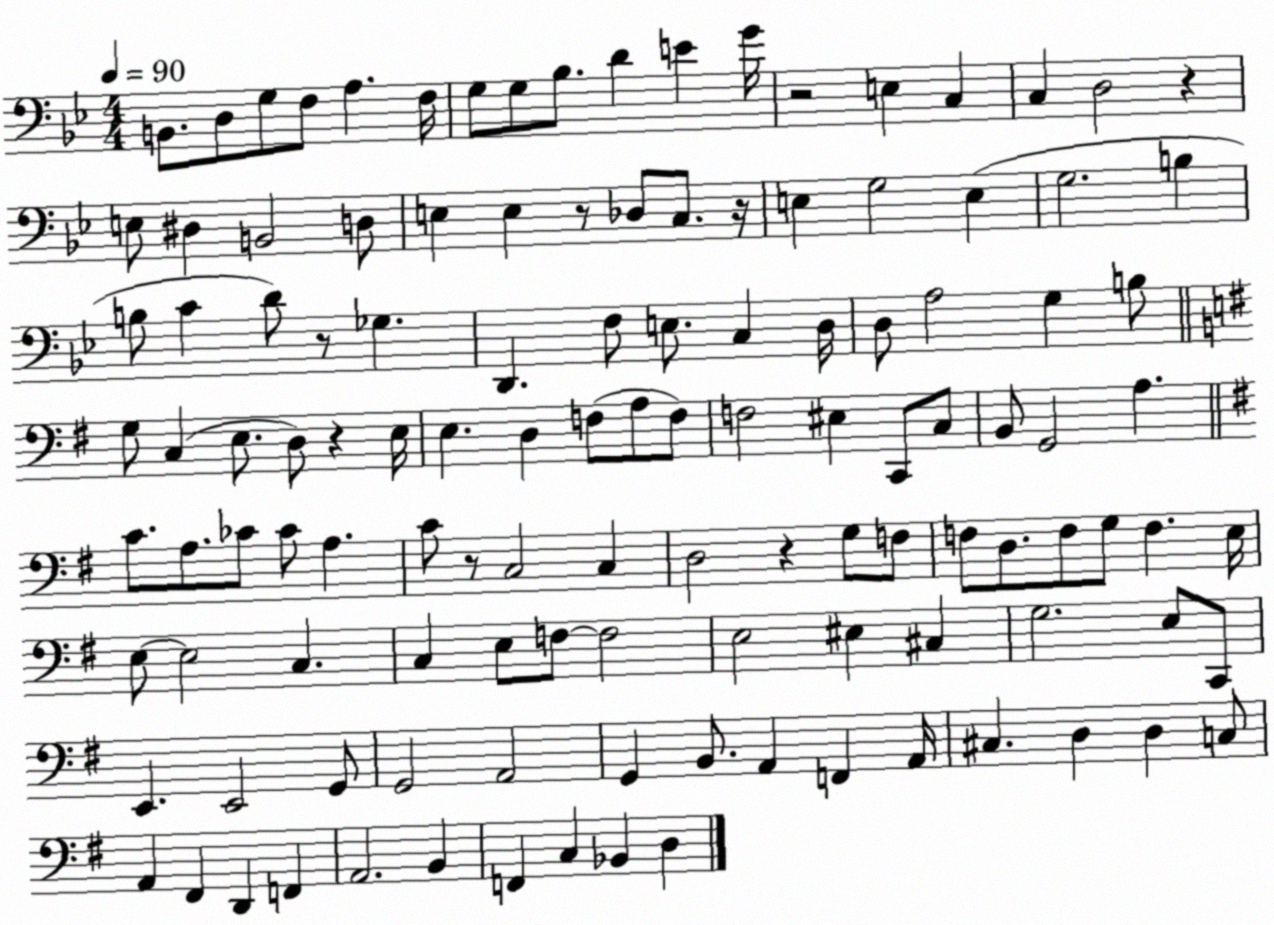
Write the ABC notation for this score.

X:1
T:
M:4/4
L:1/8
Q:1/4=90
K:Bb clef=bass
=B,,3/2 D, G, F, A,3 F,/2 | G, G, B,3/2 D2 =E2 G/2 | z4 =E,2 C,2 | C,2 D,4 z2 |
=E, ^D,2 =B,,4 =D, | =E,2 =E,2 z _D, C,3/2 z/2 | =E,2 G,4 (=E,2 | G,6 =B,2 |
=B, C2 D) z _G,3 | D,,3 F, =E,3/2 C,2 D,/2 | D, A,4 G,2 =B, ||
K:G clef=bass
G, (C,2 E,3/2 D,) z2 E,/2 | E,3 D,2 (=F, A, =F,) | =F,4 ^E,2 C,, C, | B,, G,,4 A,3 ||
K:G clef=bass
C3/2 A,3/2 _C _C A,3 | C z C,4 C,2 | D,4 z2 G, =F, | =F, D,3/2 =F, G, =F,3 E,/2 |
E,- E,4 C,3 | C,2 E, =F,- =F,4 | E,4 ^E,2 ^C,2 | G,6 E, C,, |
E,,3 E,,4 G,, | G,,4 A,,4 | G,,2 B,,3/2 A,,2 =F,,2 A,,/2 | ^C,3 D,2 D,2 =C, |
A,,2 F,,2 D,,2 =F,,2 | A,,6 B,,2 | =F,,2 C,2 _B,,2 D,2 |]